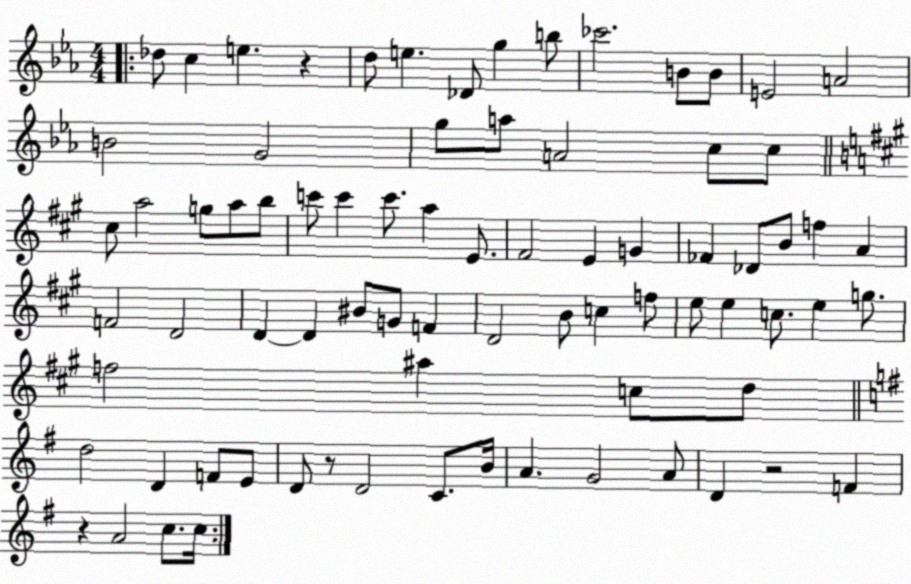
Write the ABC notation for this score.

X:1
T:
M:4/4
L:1/8
K:Eb
|: _d c2 =e3 z2 | d =e3 _D g2 =b | _c'6 =B =B | =E4 =A4 |
=B4 G4 | g =a =A4 c c ||
K:A
c a4 =g a b | =c' =c'2 =c'3/2 a2 E3/2 | F4 E2 =G2 | _F2 _D B =f2 A2 |
=F4 D4 | D2- D2 ^B =G =F2 | D4 B =c2 =f | e e2 =c3/2 e2 =g3/2 |
=f4 ^a2 =c d ||
K:Em
d4 D2 =F E | D z D4 C3/2 B/2 | A3 G4 A | D2 z4 =F2 |
z2 A4 c3/2 c/2 :|